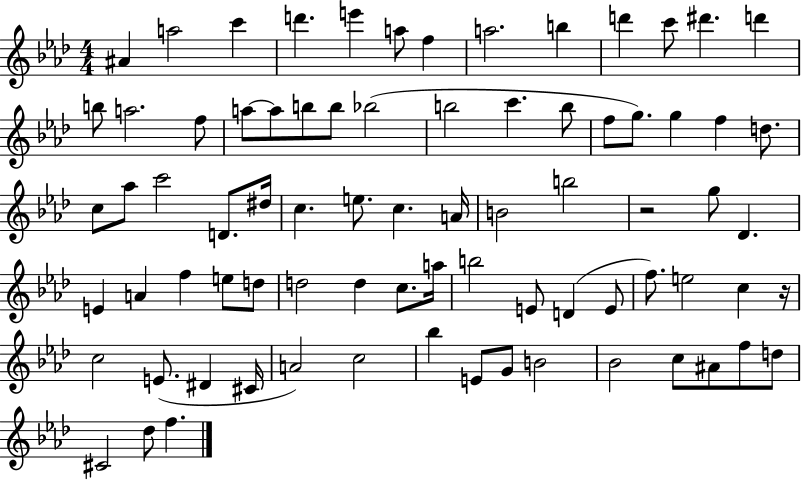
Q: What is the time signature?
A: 4/4